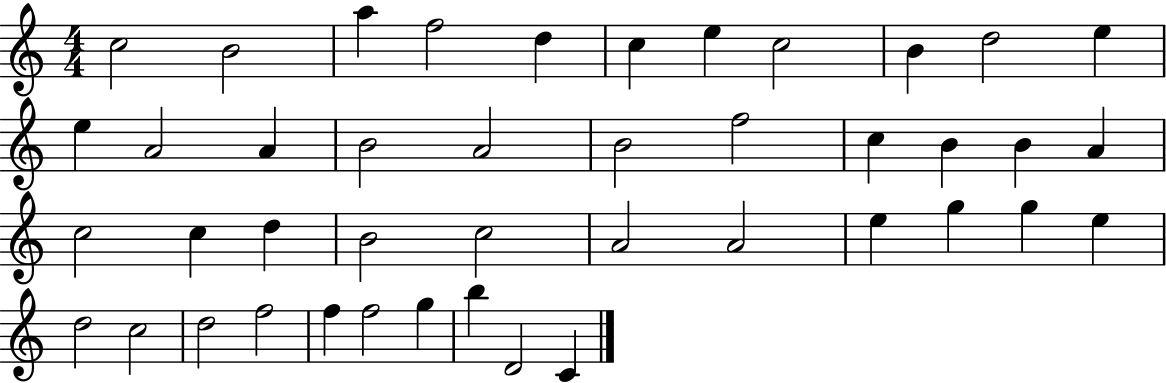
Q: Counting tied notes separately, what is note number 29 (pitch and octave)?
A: A4